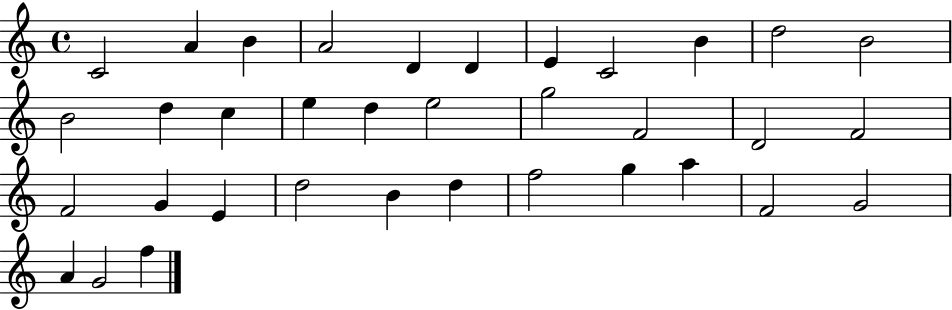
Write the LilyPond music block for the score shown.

{
  \clef treble
  \time 4/4
  \defaultTimeSignature
  \key c \major
  c'2 a'4 b'4 | a'2 d'4 d'4 | e'4 c'2 b'4 | d''2 b'2 | \break b'2 d''4 c''4 | e''4 d''4 e''2 | g''2 f'2 | d'2 f'2 | \break f'2 g'4 e'4 | d''2 b'4 d''4 | f''2 g''4 a''4 | f'2 g'2 | \break a'4 g'2 f''4 | \bar "|."
}